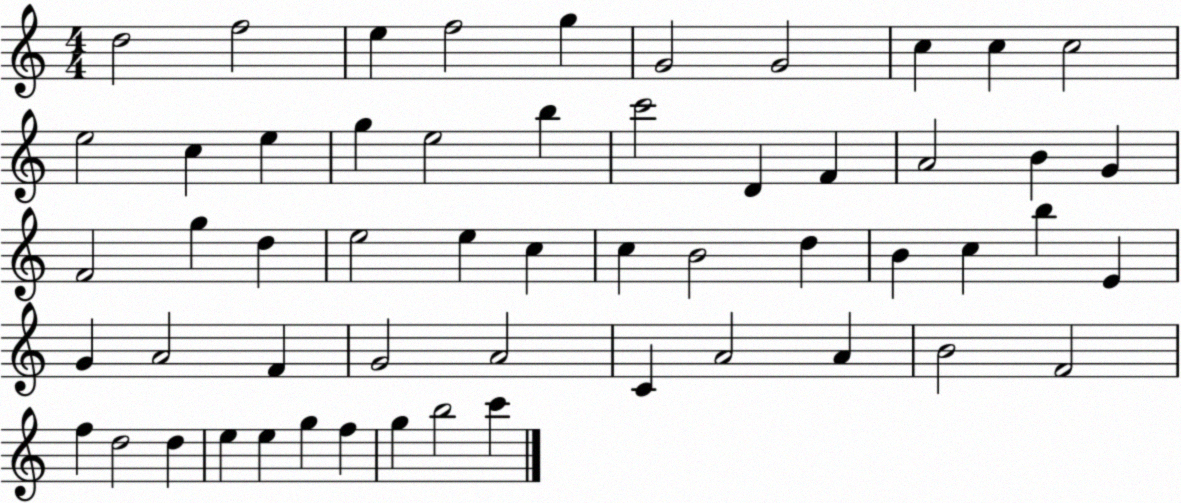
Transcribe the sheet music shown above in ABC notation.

X:1
T:
M:4/4
L:1/8
K:C
d4 f4 | e2 f4 g2 | G4 G4 | c2 c2 c4 |
e4 c2 e2 | g2 e4 b2 | c'4 D2 F2 | A4 B2 G2 |
F4 g2 d2 | e4 e2 c2 | c2 B4 d2 | B2 c2 b2 E2 |
G2 A4 F2 | G4 A4 | C2 A4 A2 | B4 F4 |
f2 d4 d2 | e2 e2 g2 f2 | g2 b4 c'2 |]